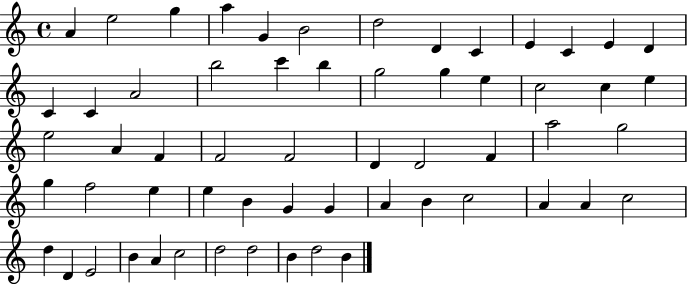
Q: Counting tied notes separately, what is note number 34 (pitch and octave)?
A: A5